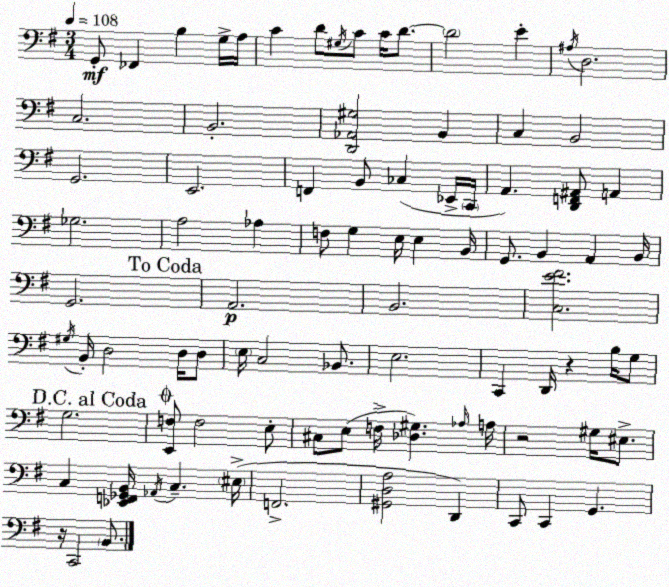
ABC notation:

X:1
T:
M:3/4
L:1/8
Q:1/4=108
K:G clef=bass
!mf!.G,, _F,,2 B,2 !accent!G,/2 A,/2 | C2 D {/^G,/2} C C/2 D3/2- | D4 .E2 | {/^A,/2} D,6 |
C,6 | .B,,6 | [D,,_A,,^G,]4 B,,2 | C,2 B,,4 |
G,,6 | E,,6 | =F,,2 B,, (_C,2 !accent!_E,,/2 =C,,/2 | A,,3) [D,,=F,,^A,,] =A,,2 |
_G,6 | A,4 _A,2 | =F, G,2 E,/2 E,2 B,,/2 | G,,3/2 B,,2 A,,2 B,,/2 |
G,,6 "^To Coda"| !p!A,,6 | B,,6 | [C,EF]6 |
{/^G,/2} .B,,/2 D,4 D,/2 D, | E,/2 C,4 _B,,3/2 | E,6 | C,,2 D,,/2 z2 B,/2 G, |
G,6 "^D.C. al Coda"| !coda![E,,=F,] =F,4 .E, | ^C, (E, !accent!=F,/2 [_D,^G,]3) {_A,/2} =A,/2 | z4 ^G,/2 !accent!^E,3/2 |
C,2 [_E,,=F,,_G,,B,,]/2 {/_A,,/2} !tenuto!C,3 (!accent!^E,/2 | !accent!=F,,6 | [^G,,D,A,]4 D,,2) | C,, C,,2 G,,3 |
z/2 C,,4 B,,3/2 |]